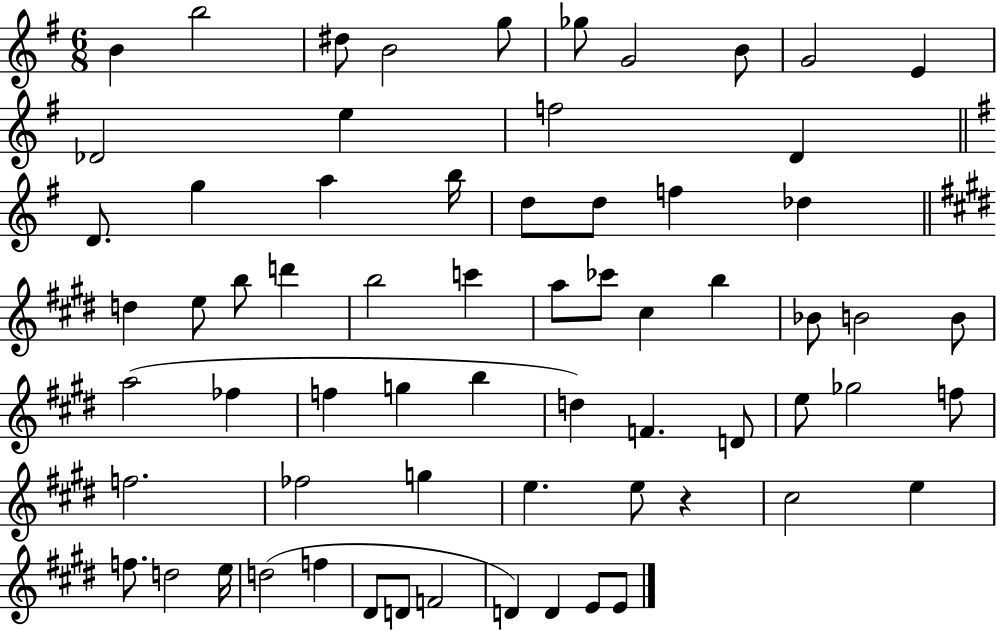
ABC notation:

X:1
T:
M:6/8
L:1/8
K:G
B2 b4 | ^d B4 g | _g =G4 B | G4 E2 |
_D4 e2 | =f4 D2 ||
K:G
D3/2 g2 a2 b/2 | d d =f2 _d2 ||
K:E
=d2 e b =d'2 | b4 =c'2 | a _c' ^c2 b2 | _B =B4 =B |
(a4 _f2 | =f2 =g2 b2 | =d2) =F3 =D | e _g4 =f |
=f6 | _f4 =g2 | e3 e z2 | c4 e2 |
=f3/2 =d4 e/2 | (=d4 =f2 | D =D =F4 | =D2) =D2 E E |]